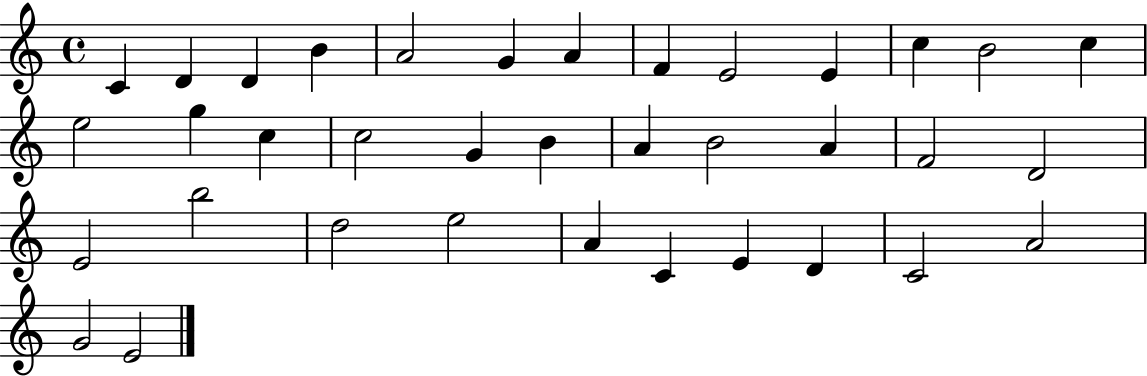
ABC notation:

X:1
T:
M:C
L:1/8
K:C
C2 D2 D2 B2 | A4 G2 A2 | F2 E4 E2 | c2 B4 c2 |
e4 g2 c2 | c4 G2 B2 | A2 B4 A2 | F4 D4 |
E4 b4 | d4 e4 | A2 C2 E2 D2 | C4 A4 |
G4 E4 |]